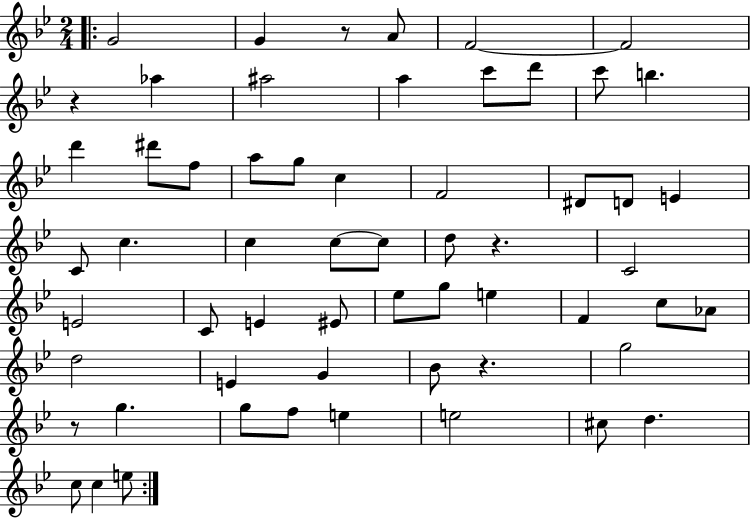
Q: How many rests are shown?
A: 5